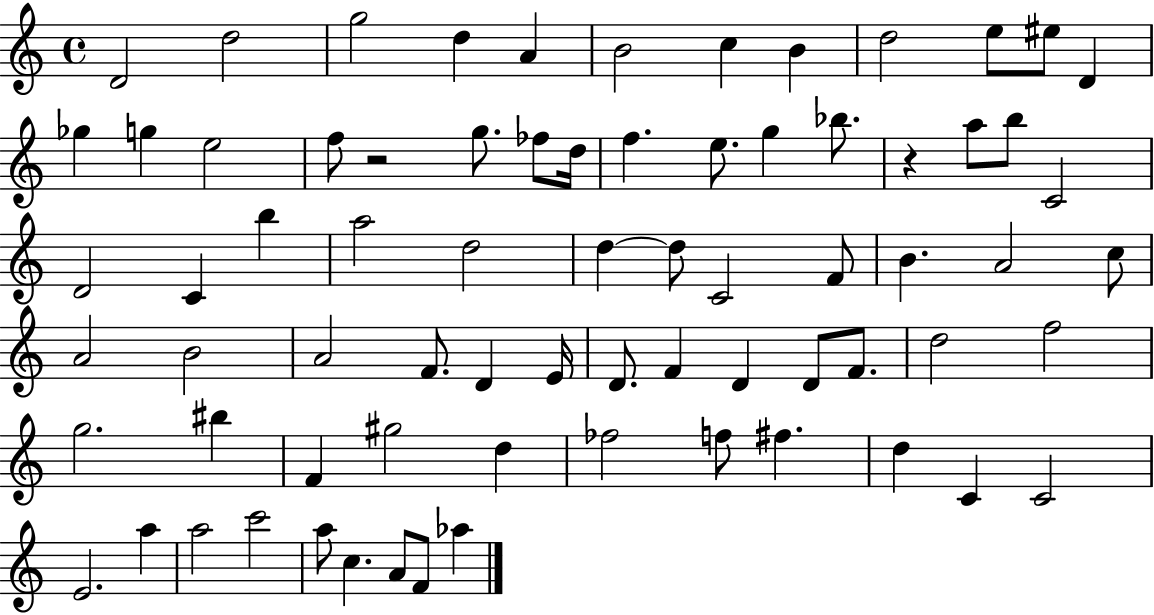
X:1
T:
M:C
L:1/8
K:C
D4 d4 | g4 d2 A2 | B4 c2 B2 | d4 e ^e D2 |
_g2 =g2 e4 | f z4 g3/2 _f d/2 | f3 e3/2 g2 _b3/2 | z2 a b C4 |
D4 C2 b2 | a4 d4 | d2- d C4 F | B3 A4 c |
A4 B4 | A4 F3/2 D2 E/2 | D3/2 F2 D2 D F3/2 | d4 f4 |
g6 ^b2 | F2 ^g4 d2 | _f4 =f ^f3 | d2 C2 C4 |
E6 a2 | a4 c'4 | a c3 A F _a2 |]